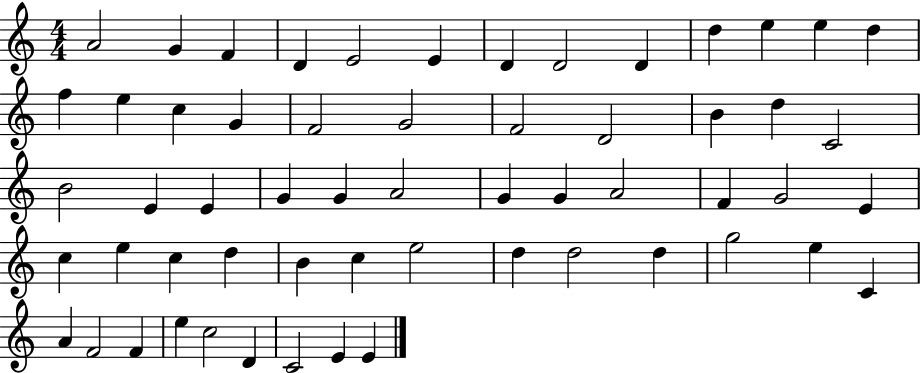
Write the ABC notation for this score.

X:1
T:
M:4/4
L:1/8
K:C
A4 G2 F2 | D2 E4 E2 | D2 D4 D2 | d2 e2 e2 d2 |
f2 e2 c2 G2 | F4 G4 | F4 D4 | B2 d2 C4 |
B4 E2 E2 | G2 G2 A4 | G2 G2 A4 | F2 G4 E2 |
c2 e2 c2 d2 | B2 c2 e4 | d2 d4 d2 | g4 e2 C2 |
A2 F4 F2 | e2 c4 D2 | C4 E2 E2 |]